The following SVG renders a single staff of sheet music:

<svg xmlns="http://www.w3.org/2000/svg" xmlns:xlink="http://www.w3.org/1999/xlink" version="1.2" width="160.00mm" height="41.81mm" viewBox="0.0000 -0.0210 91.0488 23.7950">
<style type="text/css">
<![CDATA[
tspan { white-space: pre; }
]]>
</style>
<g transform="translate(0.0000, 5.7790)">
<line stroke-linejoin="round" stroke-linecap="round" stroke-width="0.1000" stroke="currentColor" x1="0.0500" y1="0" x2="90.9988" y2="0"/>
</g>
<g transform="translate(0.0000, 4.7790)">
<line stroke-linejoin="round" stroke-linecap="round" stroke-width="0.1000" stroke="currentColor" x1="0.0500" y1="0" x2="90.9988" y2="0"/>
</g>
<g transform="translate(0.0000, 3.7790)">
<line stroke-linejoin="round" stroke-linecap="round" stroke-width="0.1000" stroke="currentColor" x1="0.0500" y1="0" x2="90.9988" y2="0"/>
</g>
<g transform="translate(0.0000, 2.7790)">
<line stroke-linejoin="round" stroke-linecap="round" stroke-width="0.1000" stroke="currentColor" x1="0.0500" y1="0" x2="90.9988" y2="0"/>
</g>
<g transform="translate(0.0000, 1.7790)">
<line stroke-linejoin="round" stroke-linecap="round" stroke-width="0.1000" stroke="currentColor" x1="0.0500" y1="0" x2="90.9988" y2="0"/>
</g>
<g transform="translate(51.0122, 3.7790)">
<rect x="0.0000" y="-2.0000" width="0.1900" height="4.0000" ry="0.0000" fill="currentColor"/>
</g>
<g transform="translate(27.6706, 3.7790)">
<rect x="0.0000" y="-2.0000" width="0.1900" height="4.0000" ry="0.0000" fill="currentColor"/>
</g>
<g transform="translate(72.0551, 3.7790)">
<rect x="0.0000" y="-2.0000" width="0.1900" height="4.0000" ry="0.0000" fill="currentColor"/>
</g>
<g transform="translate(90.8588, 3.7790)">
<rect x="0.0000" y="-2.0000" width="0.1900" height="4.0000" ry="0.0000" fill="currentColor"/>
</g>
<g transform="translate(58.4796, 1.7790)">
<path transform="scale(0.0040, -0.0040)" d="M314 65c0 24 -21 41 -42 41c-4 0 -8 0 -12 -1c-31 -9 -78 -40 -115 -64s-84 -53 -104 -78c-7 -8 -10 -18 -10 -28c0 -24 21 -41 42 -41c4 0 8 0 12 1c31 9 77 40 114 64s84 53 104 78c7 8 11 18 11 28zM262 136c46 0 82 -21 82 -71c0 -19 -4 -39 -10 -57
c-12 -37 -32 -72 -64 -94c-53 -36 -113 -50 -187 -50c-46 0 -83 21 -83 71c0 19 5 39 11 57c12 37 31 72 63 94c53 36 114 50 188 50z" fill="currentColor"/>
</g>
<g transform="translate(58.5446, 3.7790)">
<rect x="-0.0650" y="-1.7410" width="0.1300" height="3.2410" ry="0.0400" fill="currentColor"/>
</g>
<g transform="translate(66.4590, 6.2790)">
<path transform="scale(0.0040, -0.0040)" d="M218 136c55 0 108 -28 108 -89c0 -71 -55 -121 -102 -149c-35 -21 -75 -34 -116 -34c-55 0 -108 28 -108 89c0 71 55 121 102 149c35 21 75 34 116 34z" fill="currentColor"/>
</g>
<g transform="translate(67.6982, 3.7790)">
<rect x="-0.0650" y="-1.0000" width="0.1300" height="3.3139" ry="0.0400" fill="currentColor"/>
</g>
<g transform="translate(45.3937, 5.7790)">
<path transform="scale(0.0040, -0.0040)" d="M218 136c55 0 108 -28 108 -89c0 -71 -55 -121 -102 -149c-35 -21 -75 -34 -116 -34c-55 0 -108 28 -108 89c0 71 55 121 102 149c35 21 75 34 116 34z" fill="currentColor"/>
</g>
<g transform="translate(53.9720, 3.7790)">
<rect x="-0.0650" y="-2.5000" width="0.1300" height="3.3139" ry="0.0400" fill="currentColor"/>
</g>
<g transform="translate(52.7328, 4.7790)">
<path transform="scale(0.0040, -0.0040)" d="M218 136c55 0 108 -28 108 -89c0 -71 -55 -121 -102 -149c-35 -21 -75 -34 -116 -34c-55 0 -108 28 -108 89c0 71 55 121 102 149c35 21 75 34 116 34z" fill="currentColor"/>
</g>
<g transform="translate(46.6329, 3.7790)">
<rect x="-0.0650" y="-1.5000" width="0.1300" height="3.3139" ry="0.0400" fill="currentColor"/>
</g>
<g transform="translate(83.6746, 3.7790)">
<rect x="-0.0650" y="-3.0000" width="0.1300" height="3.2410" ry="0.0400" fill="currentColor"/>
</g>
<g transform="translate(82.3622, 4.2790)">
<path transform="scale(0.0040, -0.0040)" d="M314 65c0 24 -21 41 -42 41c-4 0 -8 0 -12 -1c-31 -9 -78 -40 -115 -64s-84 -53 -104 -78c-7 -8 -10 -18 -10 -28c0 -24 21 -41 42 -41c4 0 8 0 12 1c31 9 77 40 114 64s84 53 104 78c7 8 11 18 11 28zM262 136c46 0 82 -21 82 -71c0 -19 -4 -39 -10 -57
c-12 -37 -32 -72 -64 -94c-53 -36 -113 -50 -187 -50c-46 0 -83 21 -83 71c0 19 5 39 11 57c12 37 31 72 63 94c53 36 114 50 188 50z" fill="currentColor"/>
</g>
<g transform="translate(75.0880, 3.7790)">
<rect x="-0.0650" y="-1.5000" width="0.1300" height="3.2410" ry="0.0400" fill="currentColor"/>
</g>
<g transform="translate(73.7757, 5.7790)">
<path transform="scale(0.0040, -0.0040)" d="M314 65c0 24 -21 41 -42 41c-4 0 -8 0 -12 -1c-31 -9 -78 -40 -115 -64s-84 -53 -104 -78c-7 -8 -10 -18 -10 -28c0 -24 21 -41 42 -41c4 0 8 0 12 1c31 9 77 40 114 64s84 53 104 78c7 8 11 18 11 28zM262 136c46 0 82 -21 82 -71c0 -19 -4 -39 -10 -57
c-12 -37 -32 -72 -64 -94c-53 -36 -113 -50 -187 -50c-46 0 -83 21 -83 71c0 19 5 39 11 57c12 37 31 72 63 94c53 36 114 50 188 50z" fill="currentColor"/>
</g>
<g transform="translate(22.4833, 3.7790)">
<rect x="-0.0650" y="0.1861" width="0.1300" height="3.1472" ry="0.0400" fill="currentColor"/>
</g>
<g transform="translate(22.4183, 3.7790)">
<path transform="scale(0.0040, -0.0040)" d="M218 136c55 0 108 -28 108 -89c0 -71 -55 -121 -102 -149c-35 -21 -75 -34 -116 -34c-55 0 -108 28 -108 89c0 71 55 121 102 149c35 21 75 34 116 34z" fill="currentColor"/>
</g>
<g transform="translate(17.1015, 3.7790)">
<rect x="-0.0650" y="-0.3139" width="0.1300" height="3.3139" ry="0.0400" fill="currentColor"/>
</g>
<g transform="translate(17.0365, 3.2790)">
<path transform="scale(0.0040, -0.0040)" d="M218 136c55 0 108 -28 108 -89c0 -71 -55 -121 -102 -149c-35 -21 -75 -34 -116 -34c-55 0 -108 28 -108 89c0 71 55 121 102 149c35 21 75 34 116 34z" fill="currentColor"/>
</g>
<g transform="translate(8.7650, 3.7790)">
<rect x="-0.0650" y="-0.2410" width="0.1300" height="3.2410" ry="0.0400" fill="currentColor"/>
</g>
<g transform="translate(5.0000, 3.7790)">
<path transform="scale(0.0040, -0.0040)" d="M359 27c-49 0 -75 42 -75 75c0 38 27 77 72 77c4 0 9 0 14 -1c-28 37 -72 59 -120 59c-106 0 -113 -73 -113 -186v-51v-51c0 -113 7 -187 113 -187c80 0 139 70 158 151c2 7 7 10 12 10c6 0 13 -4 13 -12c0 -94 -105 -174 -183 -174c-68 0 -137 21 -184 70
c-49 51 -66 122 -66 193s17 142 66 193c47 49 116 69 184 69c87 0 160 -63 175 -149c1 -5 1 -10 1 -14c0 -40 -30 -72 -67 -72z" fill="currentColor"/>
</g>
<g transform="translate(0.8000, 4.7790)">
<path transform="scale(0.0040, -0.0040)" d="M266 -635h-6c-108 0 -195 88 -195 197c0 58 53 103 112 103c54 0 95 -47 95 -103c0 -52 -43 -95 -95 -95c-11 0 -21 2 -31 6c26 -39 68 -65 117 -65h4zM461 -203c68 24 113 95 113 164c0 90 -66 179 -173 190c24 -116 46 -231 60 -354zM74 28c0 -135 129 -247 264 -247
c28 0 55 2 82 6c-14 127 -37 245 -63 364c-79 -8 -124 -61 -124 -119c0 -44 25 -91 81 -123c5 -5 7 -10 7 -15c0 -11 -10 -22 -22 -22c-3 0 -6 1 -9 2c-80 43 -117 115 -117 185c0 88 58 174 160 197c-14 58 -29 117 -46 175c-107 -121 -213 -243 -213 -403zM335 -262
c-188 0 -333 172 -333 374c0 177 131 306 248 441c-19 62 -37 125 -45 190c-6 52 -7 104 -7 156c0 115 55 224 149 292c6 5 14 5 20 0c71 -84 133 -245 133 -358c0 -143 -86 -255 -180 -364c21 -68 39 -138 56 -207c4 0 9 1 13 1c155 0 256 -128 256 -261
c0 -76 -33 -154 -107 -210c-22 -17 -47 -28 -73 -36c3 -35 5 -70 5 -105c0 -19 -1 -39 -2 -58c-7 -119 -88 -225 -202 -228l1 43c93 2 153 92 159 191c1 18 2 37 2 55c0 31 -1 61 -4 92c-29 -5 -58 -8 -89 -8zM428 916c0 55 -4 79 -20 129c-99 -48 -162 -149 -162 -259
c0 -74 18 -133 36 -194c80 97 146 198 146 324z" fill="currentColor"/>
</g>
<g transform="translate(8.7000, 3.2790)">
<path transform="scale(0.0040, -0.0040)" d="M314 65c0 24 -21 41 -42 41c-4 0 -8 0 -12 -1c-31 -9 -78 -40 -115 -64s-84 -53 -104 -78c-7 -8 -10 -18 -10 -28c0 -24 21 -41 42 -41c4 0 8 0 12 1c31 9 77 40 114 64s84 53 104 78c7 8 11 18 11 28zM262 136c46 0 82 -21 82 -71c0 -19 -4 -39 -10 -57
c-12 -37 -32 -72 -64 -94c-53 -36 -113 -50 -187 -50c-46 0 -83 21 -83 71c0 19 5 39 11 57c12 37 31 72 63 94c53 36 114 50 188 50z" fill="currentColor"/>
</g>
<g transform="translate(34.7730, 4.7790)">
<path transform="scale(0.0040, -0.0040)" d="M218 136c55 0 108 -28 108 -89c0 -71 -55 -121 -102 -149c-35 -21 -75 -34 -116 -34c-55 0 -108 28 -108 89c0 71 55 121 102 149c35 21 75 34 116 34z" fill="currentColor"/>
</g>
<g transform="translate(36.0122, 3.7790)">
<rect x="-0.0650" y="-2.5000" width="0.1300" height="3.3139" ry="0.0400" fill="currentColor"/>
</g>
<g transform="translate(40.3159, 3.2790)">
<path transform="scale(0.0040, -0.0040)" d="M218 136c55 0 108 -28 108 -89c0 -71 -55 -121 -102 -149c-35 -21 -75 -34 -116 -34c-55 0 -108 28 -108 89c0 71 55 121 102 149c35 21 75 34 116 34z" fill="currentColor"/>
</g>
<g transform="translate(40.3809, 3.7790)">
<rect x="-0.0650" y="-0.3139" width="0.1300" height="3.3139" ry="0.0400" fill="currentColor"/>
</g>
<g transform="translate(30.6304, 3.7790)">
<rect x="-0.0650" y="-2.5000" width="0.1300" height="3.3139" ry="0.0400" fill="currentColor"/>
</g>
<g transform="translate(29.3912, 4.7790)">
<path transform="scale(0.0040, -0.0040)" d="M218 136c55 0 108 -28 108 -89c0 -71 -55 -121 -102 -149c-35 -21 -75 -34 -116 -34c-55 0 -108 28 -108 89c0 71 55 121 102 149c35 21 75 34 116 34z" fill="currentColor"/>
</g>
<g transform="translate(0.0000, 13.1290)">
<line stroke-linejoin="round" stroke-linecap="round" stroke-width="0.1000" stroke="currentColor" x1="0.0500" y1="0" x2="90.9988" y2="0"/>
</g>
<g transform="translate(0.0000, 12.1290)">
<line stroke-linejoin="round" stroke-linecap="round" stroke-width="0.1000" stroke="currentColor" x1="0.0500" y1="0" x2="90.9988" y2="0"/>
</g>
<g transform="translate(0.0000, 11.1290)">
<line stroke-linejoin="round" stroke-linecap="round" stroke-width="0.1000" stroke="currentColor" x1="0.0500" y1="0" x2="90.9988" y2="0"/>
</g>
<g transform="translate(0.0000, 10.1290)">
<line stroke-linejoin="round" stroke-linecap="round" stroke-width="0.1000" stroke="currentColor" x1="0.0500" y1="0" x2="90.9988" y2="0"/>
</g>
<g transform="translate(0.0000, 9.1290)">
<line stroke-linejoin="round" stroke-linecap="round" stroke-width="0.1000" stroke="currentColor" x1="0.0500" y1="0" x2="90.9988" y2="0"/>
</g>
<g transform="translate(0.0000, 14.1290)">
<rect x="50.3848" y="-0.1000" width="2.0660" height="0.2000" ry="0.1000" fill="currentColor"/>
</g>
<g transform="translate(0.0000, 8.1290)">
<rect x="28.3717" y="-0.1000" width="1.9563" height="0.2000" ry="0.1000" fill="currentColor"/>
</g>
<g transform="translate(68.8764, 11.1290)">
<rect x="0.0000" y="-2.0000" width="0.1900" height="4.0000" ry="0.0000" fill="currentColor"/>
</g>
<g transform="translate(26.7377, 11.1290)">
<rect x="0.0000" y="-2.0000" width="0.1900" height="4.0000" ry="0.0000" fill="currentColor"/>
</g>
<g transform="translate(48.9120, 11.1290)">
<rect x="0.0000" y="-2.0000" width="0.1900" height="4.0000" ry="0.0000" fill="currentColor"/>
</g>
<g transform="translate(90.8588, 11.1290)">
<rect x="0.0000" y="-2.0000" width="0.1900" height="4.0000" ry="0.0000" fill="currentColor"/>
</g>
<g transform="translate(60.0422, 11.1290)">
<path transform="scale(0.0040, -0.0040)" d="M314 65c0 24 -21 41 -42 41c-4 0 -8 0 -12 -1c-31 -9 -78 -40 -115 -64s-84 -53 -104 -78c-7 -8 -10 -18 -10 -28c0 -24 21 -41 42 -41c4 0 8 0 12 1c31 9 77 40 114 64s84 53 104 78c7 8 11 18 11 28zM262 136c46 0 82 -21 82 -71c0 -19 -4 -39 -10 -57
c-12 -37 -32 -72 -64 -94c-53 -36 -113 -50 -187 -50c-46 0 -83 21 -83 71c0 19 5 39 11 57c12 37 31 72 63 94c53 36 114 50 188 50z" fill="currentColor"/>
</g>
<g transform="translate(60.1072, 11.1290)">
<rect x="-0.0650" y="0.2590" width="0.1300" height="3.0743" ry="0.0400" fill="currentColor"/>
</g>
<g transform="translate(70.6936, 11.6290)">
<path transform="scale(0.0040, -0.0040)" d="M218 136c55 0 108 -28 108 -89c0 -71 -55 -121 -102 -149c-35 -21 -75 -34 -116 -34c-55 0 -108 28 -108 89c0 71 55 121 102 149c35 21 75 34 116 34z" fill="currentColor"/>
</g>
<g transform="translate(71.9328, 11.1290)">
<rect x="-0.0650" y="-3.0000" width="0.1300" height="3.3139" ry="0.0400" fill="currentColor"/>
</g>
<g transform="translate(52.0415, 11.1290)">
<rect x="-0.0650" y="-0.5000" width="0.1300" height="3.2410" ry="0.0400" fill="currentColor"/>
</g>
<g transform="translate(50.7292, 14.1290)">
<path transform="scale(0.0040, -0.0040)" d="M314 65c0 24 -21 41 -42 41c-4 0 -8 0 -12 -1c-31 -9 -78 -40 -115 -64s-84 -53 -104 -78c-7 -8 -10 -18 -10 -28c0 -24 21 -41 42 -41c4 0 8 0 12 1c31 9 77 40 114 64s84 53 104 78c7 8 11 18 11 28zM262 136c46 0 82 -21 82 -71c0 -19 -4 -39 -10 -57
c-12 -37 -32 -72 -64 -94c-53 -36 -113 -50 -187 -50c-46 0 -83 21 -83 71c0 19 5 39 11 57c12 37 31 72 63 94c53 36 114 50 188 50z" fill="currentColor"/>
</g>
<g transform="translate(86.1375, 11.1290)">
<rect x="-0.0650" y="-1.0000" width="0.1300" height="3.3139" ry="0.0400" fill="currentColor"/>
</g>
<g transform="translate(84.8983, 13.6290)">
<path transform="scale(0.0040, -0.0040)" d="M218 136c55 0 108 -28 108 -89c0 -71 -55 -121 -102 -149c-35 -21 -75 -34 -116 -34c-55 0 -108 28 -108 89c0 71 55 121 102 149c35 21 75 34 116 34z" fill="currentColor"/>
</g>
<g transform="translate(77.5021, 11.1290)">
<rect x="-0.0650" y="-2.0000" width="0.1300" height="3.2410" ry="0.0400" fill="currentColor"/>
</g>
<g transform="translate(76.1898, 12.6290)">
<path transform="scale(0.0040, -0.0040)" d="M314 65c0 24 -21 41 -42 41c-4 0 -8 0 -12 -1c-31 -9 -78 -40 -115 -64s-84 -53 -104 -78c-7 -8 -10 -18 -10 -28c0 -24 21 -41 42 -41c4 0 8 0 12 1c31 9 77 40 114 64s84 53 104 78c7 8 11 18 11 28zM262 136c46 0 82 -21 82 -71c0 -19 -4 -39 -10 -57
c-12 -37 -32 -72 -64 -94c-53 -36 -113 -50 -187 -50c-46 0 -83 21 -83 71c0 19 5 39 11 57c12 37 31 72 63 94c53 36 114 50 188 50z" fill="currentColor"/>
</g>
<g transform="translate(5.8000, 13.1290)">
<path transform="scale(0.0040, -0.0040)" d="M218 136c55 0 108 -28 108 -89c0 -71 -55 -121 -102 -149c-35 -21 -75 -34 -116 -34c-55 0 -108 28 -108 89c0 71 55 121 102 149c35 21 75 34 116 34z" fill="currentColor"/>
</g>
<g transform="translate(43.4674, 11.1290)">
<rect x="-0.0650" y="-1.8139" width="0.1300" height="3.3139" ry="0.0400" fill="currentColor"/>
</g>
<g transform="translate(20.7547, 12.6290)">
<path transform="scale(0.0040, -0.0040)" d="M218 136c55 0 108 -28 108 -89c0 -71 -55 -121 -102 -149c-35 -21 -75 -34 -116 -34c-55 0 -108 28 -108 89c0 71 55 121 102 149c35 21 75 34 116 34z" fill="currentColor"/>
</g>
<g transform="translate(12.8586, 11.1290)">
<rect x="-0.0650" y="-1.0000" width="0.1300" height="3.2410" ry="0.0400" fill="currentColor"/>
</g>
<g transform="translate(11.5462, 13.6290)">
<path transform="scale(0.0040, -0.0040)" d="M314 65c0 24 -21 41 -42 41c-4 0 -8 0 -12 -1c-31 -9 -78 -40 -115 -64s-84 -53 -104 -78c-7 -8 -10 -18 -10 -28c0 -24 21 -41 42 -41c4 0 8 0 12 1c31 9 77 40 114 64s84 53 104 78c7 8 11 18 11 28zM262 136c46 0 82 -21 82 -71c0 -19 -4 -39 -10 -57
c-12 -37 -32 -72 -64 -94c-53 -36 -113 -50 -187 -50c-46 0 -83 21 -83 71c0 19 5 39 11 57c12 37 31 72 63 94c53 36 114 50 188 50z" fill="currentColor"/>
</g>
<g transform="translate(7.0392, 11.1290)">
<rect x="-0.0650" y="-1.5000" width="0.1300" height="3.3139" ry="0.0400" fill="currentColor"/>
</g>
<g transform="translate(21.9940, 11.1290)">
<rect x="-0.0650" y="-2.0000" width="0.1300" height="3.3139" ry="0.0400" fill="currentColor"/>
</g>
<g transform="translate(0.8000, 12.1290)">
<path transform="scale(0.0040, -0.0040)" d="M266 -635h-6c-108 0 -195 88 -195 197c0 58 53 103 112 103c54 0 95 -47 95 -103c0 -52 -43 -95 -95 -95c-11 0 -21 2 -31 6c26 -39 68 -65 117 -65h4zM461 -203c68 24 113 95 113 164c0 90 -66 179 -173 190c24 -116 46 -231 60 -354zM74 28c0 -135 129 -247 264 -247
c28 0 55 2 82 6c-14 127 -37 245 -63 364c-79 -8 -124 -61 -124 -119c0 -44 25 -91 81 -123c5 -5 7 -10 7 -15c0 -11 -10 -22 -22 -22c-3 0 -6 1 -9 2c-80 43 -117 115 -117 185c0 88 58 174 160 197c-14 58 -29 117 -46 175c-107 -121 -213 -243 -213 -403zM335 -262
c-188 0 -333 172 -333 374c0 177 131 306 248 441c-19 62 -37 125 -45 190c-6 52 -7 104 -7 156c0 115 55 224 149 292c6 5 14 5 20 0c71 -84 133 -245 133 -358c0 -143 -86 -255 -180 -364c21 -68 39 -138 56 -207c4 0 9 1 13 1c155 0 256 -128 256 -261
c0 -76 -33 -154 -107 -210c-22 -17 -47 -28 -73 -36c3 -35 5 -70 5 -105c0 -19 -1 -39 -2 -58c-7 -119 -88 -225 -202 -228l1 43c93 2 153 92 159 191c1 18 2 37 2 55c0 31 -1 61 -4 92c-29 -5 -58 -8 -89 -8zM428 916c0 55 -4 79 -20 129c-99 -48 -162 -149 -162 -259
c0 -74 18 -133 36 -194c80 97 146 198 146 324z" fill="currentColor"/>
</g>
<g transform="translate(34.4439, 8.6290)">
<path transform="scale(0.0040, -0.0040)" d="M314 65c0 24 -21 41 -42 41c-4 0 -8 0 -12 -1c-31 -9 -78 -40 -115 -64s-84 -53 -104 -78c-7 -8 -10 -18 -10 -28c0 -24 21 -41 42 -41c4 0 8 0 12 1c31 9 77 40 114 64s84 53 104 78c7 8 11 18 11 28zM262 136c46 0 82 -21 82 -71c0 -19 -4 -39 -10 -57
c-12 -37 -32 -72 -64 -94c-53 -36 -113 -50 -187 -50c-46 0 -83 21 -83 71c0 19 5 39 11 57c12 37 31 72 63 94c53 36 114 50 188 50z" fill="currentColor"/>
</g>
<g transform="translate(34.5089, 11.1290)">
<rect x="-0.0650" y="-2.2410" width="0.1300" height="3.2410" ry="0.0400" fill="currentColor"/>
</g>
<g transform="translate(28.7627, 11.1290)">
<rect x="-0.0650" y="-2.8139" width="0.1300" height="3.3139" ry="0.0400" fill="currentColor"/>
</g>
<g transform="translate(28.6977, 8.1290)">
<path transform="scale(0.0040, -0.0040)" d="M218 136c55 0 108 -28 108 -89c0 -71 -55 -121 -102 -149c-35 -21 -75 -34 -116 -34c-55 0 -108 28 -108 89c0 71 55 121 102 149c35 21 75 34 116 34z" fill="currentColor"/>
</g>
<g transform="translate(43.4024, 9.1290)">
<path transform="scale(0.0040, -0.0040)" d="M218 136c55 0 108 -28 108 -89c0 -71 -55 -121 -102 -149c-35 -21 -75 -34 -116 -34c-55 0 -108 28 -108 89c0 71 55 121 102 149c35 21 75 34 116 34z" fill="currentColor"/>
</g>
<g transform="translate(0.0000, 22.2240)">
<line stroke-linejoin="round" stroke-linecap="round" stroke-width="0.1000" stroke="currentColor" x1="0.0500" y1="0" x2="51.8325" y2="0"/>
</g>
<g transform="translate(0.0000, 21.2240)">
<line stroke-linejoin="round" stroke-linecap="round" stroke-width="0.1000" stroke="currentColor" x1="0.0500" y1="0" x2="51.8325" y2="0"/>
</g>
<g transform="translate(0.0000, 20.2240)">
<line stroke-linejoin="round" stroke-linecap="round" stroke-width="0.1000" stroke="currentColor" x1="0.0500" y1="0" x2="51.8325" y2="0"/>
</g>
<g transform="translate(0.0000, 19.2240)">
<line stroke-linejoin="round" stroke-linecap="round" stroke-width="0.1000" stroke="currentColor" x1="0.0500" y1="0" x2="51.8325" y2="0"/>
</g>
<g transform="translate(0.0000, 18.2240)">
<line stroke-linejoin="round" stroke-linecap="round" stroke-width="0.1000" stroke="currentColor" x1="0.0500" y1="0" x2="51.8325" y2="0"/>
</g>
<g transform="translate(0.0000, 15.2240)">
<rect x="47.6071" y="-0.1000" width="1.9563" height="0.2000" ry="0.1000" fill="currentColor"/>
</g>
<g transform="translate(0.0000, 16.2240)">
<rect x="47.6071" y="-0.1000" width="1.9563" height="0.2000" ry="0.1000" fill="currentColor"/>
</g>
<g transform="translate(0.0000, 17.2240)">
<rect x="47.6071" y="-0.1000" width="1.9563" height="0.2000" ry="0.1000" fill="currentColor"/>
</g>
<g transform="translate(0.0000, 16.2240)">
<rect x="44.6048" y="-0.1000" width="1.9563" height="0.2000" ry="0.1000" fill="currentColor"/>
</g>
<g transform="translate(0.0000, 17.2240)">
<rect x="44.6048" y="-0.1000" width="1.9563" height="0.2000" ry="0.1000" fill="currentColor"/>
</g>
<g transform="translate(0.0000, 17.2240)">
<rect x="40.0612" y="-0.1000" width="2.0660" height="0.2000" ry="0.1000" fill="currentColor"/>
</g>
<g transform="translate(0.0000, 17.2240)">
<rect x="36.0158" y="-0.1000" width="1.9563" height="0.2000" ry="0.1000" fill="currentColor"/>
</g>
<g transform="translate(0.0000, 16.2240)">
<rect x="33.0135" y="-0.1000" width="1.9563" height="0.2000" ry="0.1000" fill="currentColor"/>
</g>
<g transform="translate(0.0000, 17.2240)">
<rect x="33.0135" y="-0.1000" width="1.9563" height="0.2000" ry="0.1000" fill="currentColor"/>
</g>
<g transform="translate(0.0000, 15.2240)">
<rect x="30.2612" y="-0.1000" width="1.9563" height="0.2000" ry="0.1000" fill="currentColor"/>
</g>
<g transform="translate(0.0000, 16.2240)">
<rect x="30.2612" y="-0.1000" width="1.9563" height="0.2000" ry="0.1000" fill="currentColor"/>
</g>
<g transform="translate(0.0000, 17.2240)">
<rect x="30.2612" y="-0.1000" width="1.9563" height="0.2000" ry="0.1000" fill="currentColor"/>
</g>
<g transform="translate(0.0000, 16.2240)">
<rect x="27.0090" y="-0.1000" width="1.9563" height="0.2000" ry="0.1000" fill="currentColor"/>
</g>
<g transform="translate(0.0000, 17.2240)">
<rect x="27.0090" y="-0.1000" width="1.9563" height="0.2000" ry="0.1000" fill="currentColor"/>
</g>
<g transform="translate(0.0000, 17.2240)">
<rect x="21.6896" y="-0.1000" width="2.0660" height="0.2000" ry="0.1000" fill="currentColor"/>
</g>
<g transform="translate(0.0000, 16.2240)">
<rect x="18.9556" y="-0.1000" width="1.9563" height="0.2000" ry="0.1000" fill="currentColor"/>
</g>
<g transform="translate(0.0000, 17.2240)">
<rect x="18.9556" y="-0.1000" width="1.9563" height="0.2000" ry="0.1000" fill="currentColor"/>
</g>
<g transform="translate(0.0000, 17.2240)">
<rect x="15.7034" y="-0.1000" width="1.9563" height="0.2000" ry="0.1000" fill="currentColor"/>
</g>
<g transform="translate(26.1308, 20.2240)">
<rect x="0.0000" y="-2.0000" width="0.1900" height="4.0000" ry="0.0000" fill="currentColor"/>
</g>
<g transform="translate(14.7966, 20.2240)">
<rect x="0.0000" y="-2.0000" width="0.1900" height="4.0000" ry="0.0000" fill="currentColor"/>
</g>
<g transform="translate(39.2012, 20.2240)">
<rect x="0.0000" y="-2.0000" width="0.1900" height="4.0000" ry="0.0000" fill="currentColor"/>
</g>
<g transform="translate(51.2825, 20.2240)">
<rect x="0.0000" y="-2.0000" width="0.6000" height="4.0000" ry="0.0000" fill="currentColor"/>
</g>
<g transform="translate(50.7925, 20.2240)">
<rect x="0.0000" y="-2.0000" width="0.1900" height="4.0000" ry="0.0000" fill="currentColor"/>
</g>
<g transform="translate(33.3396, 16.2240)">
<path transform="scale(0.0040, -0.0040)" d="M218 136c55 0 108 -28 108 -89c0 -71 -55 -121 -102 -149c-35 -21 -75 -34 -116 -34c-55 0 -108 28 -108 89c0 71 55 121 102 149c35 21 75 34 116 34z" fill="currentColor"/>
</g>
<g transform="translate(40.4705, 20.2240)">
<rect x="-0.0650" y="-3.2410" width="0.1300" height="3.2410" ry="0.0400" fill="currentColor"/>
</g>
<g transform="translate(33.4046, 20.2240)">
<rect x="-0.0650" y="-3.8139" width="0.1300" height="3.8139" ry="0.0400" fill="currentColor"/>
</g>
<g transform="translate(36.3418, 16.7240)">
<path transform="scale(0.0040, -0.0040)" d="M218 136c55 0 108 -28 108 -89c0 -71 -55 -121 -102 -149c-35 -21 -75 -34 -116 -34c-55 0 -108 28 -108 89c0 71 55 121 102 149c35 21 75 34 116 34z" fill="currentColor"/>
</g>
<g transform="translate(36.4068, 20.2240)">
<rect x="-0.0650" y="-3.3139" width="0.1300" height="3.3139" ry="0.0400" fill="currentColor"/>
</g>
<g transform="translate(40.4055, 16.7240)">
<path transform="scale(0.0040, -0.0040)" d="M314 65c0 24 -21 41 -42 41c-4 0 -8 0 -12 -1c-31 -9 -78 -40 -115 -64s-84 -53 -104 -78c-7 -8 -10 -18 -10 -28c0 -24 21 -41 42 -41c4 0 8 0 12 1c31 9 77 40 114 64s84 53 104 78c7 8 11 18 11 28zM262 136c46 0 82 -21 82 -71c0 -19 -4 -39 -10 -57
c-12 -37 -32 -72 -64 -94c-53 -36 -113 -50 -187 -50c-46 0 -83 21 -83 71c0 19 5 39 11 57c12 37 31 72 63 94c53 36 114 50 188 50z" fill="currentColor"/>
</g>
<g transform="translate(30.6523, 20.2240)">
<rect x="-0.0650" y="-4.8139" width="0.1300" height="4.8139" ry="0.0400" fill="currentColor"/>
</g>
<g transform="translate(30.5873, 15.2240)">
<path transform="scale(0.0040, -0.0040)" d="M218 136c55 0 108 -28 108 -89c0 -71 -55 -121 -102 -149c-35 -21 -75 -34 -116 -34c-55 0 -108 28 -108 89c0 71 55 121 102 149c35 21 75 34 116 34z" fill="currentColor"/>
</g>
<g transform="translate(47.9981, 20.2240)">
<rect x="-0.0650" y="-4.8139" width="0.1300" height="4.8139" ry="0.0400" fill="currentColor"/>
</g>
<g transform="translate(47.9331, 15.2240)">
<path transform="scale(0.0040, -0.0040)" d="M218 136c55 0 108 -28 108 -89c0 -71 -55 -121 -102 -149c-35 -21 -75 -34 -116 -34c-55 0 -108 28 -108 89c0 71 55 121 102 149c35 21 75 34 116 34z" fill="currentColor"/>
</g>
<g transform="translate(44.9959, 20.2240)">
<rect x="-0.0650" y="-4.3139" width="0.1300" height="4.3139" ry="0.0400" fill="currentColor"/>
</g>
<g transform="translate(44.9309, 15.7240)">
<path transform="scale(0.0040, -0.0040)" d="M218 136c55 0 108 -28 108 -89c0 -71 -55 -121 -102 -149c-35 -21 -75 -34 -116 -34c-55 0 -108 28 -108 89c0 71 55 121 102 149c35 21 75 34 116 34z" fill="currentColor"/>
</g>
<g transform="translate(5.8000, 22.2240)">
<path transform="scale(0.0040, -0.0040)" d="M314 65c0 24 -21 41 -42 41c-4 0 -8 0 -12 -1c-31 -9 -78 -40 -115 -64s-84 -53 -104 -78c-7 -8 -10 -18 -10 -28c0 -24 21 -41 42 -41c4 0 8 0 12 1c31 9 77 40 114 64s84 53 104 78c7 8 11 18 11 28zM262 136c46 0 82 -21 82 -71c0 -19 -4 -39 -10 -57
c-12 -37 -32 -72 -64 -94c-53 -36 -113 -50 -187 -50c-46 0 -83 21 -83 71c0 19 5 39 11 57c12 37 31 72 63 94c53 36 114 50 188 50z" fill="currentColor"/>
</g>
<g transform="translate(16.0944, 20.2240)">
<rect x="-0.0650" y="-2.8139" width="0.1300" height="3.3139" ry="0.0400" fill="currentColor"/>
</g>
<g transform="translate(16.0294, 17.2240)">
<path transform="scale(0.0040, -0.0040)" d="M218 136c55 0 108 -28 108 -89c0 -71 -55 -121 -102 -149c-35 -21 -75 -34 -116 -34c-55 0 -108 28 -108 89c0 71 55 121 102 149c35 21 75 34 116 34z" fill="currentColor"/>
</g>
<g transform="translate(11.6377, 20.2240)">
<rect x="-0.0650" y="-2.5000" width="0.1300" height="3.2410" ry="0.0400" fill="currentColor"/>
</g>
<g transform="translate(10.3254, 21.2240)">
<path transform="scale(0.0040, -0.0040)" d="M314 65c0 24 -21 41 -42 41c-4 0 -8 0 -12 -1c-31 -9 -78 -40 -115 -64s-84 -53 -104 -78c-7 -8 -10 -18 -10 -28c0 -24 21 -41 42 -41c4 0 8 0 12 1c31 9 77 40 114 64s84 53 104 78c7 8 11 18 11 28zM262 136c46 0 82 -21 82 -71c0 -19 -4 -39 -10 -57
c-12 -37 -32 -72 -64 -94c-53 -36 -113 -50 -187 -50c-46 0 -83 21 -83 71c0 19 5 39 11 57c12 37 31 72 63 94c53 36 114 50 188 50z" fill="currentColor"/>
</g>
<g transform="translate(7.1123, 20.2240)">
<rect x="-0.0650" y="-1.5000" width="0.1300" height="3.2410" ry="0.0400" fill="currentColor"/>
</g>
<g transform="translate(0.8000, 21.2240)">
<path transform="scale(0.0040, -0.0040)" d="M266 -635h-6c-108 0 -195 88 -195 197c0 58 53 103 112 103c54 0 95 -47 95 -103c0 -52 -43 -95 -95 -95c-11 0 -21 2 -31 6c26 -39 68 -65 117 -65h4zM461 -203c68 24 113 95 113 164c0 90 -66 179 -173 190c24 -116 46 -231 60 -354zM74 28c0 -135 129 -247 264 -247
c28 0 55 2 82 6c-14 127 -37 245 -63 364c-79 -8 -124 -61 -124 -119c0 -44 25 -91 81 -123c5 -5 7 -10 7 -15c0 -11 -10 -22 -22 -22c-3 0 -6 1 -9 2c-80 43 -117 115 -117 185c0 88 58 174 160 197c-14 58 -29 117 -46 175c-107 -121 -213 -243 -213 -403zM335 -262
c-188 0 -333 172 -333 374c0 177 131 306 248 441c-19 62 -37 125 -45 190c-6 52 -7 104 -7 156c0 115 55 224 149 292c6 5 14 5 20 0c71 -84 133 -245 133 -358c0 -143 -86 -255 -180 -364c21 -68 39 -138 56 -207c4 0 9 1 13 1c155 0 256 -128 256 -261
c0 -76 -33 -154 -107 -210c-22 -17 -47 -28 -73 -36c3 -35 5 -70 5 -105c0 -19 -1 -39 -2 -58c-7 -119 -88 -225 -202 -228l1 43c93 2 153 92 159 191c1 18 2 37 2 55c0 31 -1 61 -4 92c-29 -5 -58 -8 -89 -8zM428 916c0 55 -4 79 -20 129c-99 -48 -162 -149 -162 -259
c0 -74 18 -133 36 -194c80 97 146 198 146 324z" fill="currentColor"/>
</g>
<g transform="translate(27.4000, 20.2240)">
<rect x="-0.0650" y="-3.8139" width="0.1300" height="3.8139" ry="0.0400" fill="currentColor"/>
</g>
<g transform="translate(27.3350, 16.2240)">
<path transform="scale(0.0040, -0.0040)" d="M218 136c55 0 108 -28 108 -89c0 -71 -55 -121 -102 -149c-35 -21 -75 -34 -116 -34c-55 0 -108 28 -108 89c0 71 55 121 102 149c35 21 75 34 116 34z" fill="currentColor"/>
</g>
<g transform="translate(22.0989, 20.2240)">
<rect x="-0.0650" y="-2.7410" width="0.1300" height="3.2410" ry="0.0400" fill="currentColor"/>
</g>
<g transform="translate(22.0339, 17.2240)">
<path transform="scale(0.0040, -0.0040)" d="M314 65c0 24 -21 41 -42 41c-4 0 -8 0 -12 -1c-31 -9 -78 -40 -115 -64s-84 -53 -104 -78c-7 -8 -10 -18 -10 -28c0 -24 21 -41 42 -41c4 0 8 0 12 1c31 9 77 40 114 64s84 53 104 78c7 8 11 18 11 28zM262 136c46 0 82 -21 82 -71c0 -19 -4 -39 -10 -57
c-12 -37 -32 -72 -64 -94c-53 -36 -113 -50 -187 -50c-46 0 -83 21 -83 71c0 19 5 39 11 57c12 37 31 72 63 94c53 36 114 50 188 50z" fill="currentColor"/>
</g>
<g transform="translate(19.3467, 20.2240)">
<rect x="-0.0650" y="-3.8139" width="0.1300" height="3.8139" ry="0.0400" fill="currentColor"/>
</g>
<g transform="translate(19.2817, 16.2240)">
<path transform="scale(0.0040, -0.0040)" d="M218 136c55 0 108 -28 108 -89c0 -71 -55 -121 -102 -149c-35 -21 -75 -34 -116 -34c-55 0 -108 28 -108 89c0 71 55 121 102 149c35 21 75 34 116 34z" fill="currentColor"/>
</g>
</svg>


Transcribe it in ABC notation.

X:1
T:
M:C
L:1/8
K:C
c4 c2 B2 | G2 G2 c2 E2 | G2 f4 D2 | E4 A4 |
E2 D4 F2 | a2 g4 f2 | C4 B4 | A2 F4 D2 |
E4 G4 | a2 c'2 a4 | c'2 e'2 c'2 b2 | b4 d'2 e'2 |]